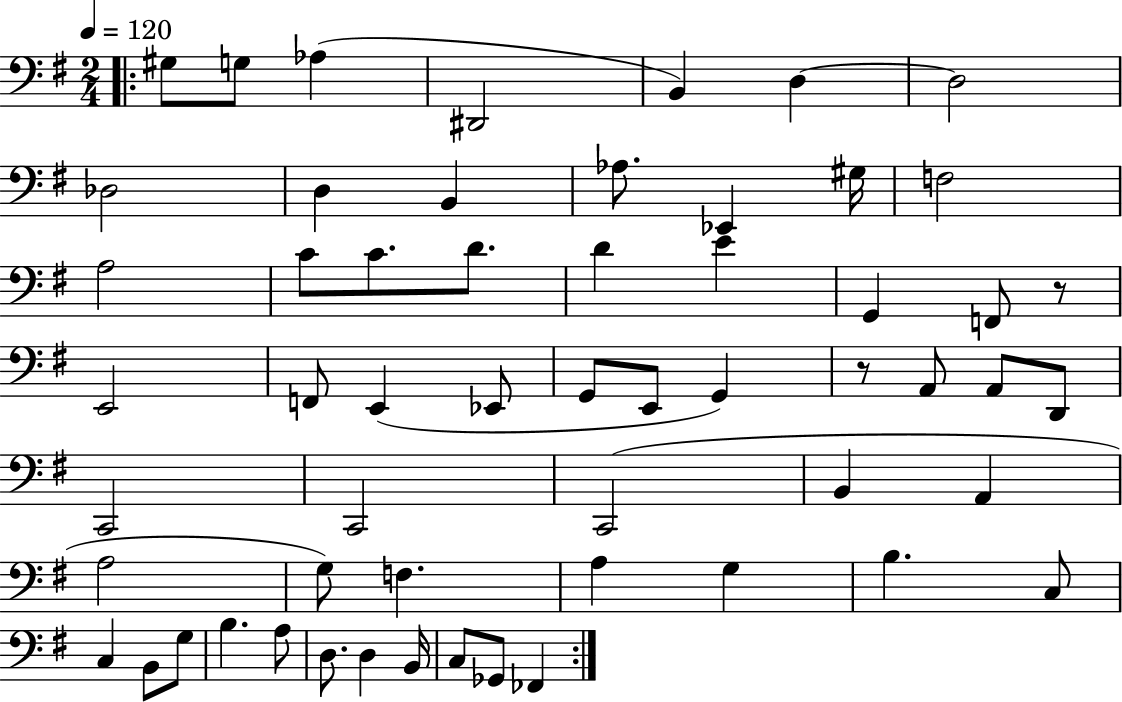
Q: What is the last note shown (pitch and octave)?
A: Fb2